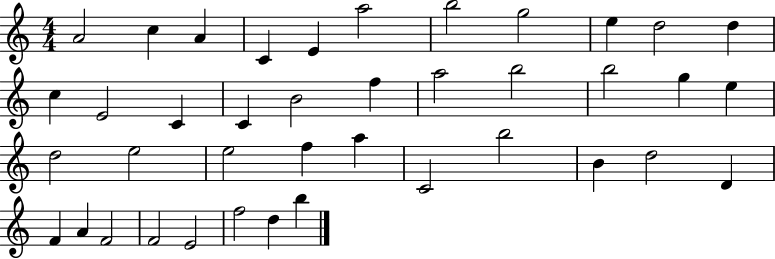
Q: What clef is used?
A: treble